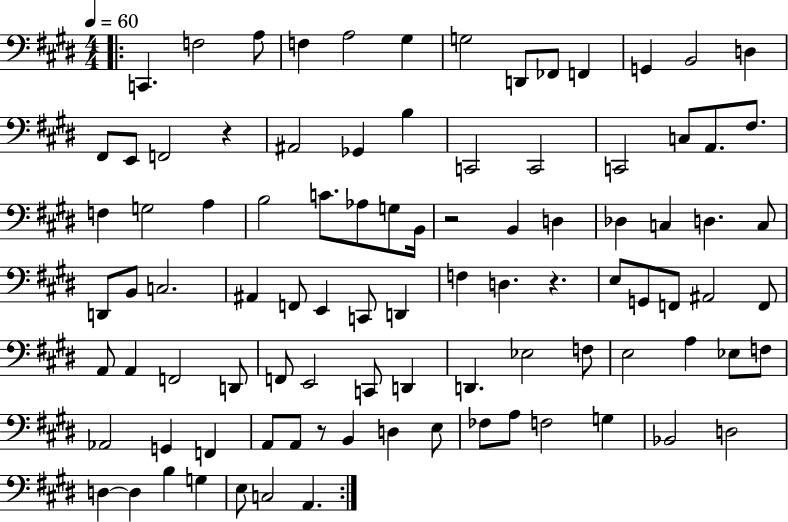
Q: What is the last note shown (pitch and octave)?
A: A2